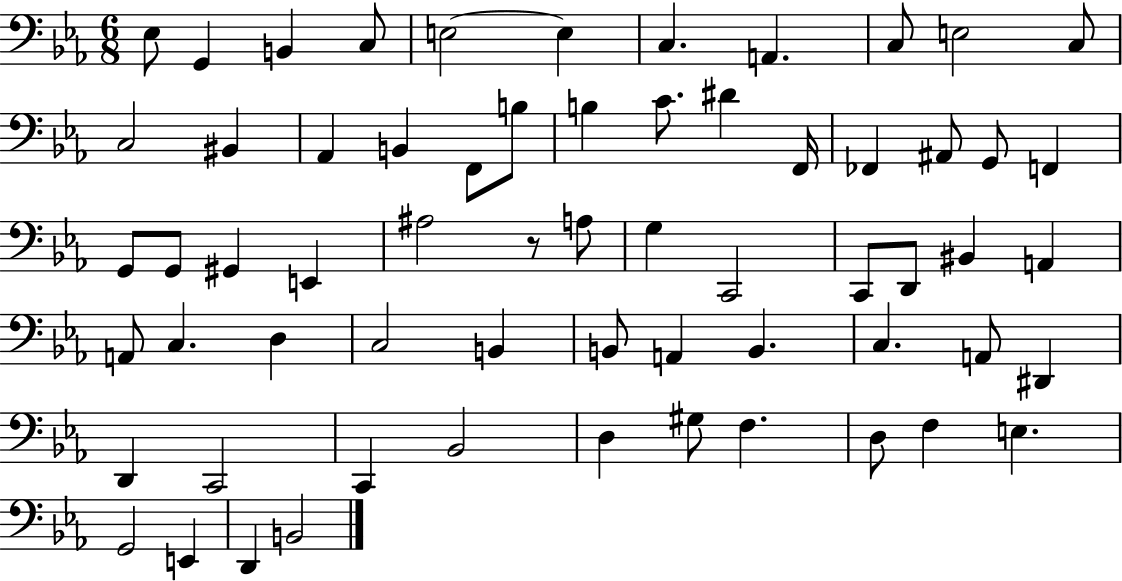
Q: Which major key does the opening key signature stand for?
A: Eb major